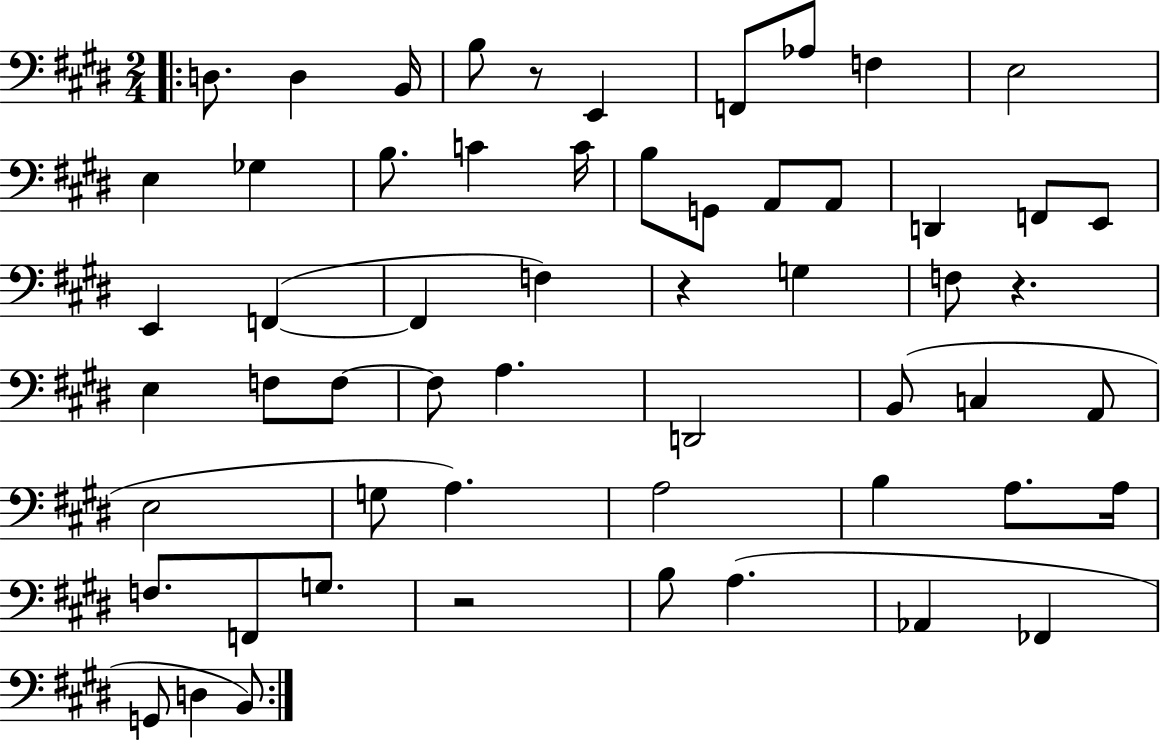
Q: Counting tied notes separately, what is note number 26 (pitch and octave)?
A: G3